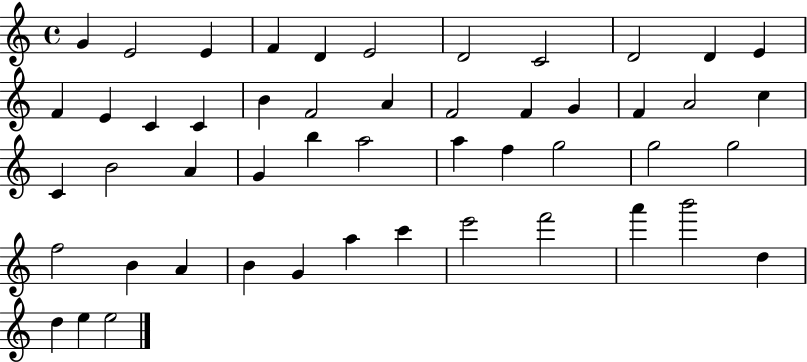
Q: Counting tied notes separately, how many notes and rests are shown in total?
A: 50